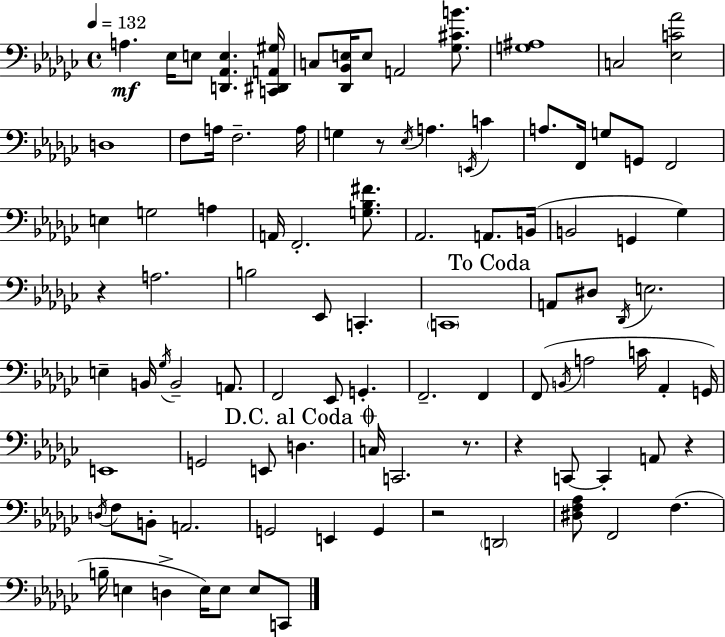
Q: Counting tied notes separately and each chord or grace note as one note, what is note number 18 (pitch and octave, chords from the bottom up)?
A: A3